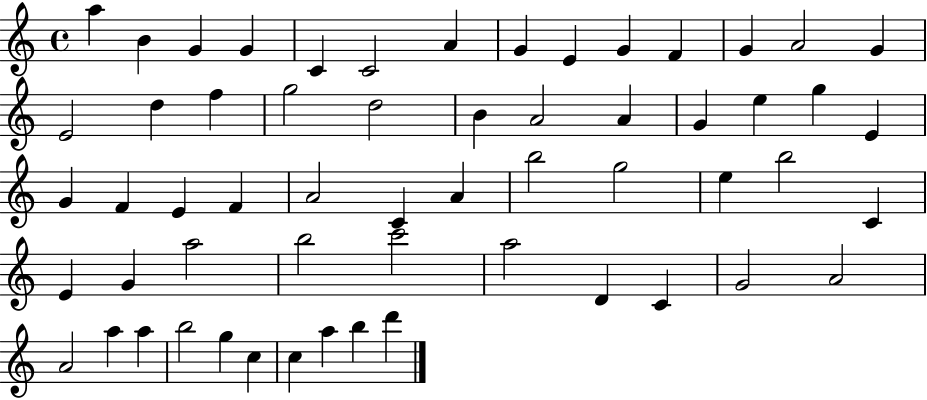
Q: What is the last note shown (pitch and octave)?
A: D6